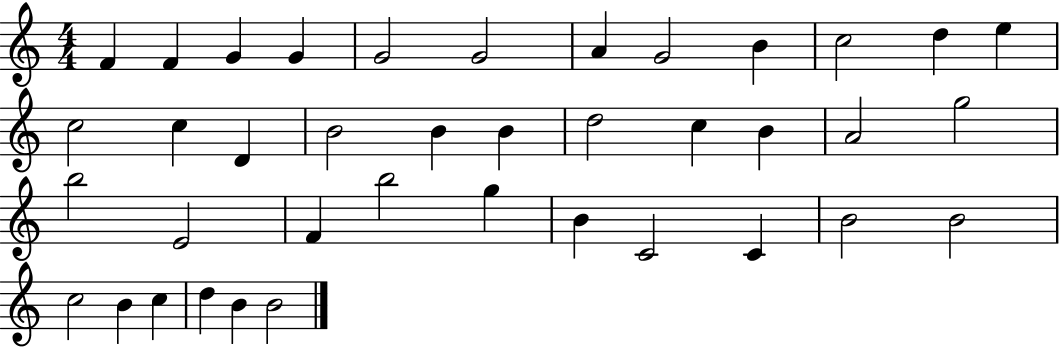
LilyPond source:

{
  \clef treble
  \numericTimeSignature
  \time 4/4
  \key c \major
  f'4 f'4 g'4 g'4 | g'2 g'2 | a'4 g'2 b'4 | c''2 d''4 e''4 | \break c''2 c''4 d'4 | b'2 b'4 b'4 | d''2 c''4 b'4 | a'2 g''2 | \break b''2 e'2 | f'4 b''2 g''4 | b'4 c'2 c'4 | b'2 b'2 | \break c''2 b'4 c''4 | d''4 b'4 b'2 | \bar "|."
}